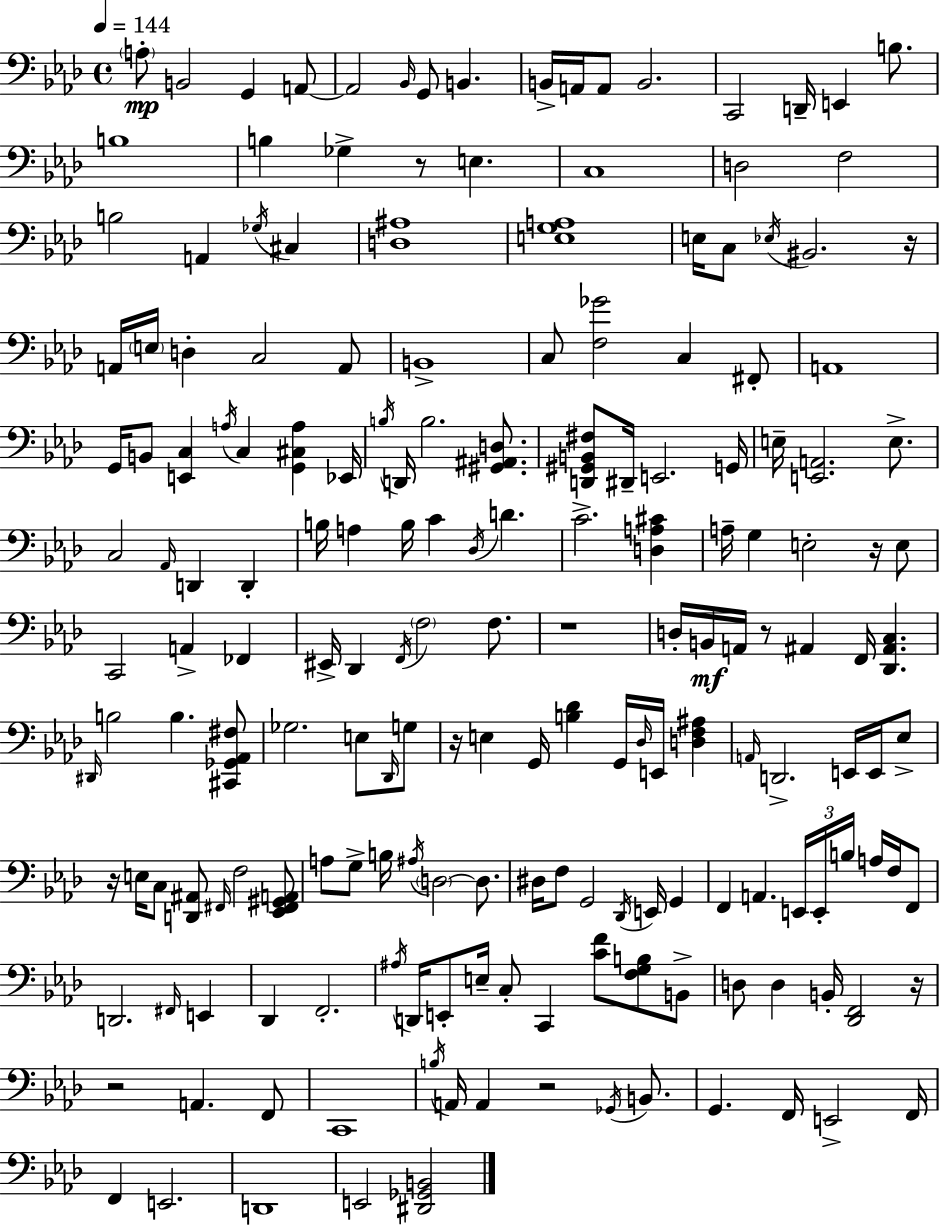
A3/e B2/h G2/q A2/e A2/h {Bb2/s} G2/e B2/q. B2/s A2/s A2/e B2/h. C2/h D2/s E2/q B3/e. B3/w B3/q Gb3/q R/e E3/q. C3/w D3/h F3/h B3/h A2/q {Gb3/s} C#3/q [D3,A#3]/w [E3,G3,A3]/w E3/s C3/e {Eb3/s} B#2/h. R/s A2/s E3/s D3/q C3/h A2/e B2/w C3/e [F3,Gb4]/h C3/q F#2/e A2/w G2/s B2/e [E2,C3]/q {A3/s} C3/q [G2,C#3,A3]/q Eb2/s {B3/s} D2/s B3/h. [G#2,A#2,D3]/e. [D2,G#2,B2,F#3]/e D#2/s E2/h. G2/s E3/s [E2,A2]/h. E3/e. C3/h {Ab2/s} D2/q D2/q B3/s A3/q B3/s C4/q {Db3/s} D4/q. C4/h. [D3,A3,C#4]/q A3/s G3/q E3/h R/s E3/e C2/h A2/q Fb2/q E#2/s Db2/q {F2/s} F3/h F3/e. R/w D3/s B2/s A2/s R/e A#2/q F2/s [Db2,A#2,C3]/q. {D#2/s} B3/h B3/q. [C#2,Gb2,Ab2,F#3]/e Gb3/h. E3/e {Db2/s} G3/e R/s E3/q G2/s [B3,Db4]/q G2/s {Db3/s} E2/s [D3,F3,A#3]/q {A2/s} D2/h. E2/s E2/s Eb3/e R/s E3/s C3/e [D2,A#2]/e {F#2/s} F3/h [Eb2,F#2,G#2,A2]/e A3/e G3/e B3/s {A#3/s} D3/h D3/e. D#3/s F3/e G2/h {Db2/s} E2/s G2/q F2/q A2/q. 3(E2/s E2/s B3/s) A3/s F3/s F2/e D2/h. {F#2/s} E2/q Db2/q F2/h. {A#3/s} D2/s E2/e E3/s C3/e C2/q [C4,F4]/e [F3,G3,B3]/e B2/e D3/e D3/q B2/s [Db2,F2]/h R/s R/h A2/q. F2/e C2/w {B3/s} A2/s A2/q R/h {Gb2/s} B2/e. G2/q. F2/s E2/h F2/s F2/q E2/h. D2/w E2/h [D#2,Gb2,B2]/h